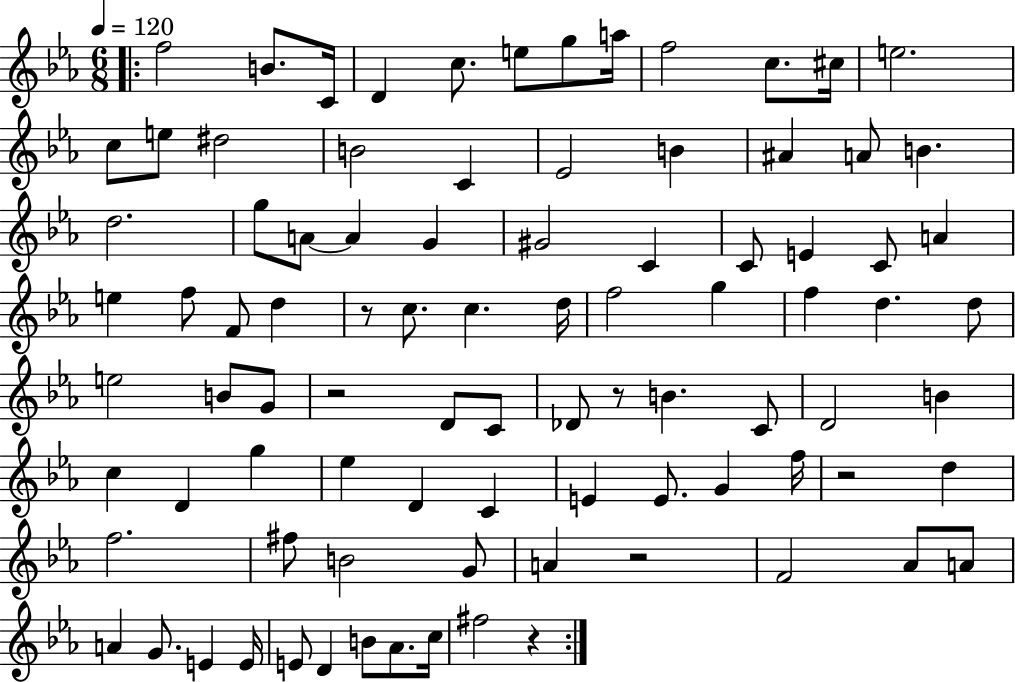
X:1
T:
M:6/8
L:1/8
Q:1/4=120
K:Eb
|: f4 =B3/2 C/2 | D2 c3/2 =e g =a/2 | f4 c3/2 ^c/2 | =e6 |
c =e ^d4 | =B4 C2 | E4 =B2 | ^A2 =A =B3 |
d6 | g =A- =A2 G2 | ^G4 C2 | C =E2 C =A2 |
=e2 f F d2 | z c3/2 c3 d/2 | f4 g2 | f2 d3 d |
=e4 =B G | z4 D C | _D z =B3 C | D4 =B2 |
c2 D2 g2 | e2 D2 C2 | =E2 =E3/2 G2 f/2 | z4 d2 |
f6 | ^f =B4 G | =A2 z4 | F4 A =A |
=A2 G3/2 =E2 =E/2 | =E D2 =B A3/2 c/2 | ^f4 z2 :|